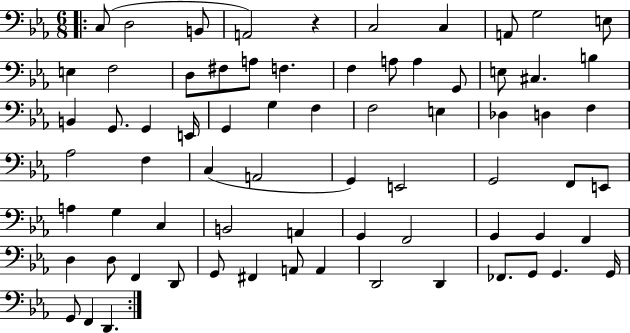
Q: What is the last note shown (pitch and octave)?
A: D2